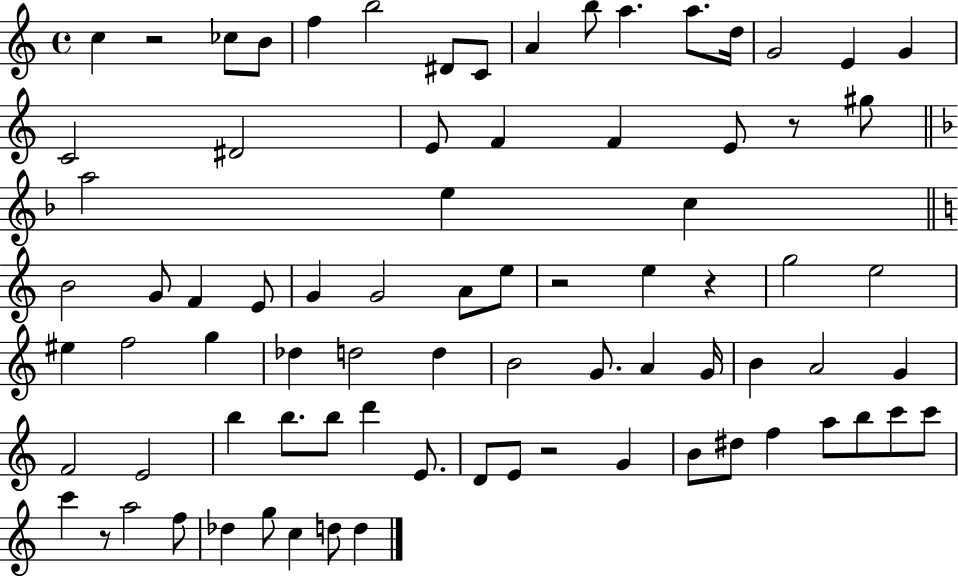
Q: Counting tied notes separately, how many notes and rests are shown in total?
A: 80